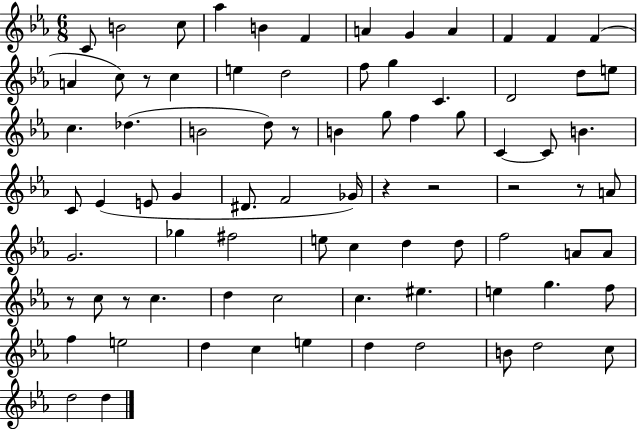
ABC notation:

X:1
T:
M:6/8
L:1/8
K:Eb
C =B4 c | a2 =B2 F2 | =A2 G2 =A2 | F2 F2 (F2 |
=A2 c) z c2 | =e2 d4 | f g2 C3 | D4 d =e |
c3 (_d3 | =B4 d) z | =B2 g f2 g | C2- C =B3 |
C (E2 =E G2 | ^D3/2 F4 _G/2) | z2 z4 | z4 z =A |
G6 | _g2 ^f4 | =e c2 d2 d | f4 =A =A |
z c z c3 | d2 c4 | c3 ^e3 | =e2 g3 f |
f2 =e4 | d2 c2 =e2 | d2 d4 | =B d4 c |
d4 d2 |]